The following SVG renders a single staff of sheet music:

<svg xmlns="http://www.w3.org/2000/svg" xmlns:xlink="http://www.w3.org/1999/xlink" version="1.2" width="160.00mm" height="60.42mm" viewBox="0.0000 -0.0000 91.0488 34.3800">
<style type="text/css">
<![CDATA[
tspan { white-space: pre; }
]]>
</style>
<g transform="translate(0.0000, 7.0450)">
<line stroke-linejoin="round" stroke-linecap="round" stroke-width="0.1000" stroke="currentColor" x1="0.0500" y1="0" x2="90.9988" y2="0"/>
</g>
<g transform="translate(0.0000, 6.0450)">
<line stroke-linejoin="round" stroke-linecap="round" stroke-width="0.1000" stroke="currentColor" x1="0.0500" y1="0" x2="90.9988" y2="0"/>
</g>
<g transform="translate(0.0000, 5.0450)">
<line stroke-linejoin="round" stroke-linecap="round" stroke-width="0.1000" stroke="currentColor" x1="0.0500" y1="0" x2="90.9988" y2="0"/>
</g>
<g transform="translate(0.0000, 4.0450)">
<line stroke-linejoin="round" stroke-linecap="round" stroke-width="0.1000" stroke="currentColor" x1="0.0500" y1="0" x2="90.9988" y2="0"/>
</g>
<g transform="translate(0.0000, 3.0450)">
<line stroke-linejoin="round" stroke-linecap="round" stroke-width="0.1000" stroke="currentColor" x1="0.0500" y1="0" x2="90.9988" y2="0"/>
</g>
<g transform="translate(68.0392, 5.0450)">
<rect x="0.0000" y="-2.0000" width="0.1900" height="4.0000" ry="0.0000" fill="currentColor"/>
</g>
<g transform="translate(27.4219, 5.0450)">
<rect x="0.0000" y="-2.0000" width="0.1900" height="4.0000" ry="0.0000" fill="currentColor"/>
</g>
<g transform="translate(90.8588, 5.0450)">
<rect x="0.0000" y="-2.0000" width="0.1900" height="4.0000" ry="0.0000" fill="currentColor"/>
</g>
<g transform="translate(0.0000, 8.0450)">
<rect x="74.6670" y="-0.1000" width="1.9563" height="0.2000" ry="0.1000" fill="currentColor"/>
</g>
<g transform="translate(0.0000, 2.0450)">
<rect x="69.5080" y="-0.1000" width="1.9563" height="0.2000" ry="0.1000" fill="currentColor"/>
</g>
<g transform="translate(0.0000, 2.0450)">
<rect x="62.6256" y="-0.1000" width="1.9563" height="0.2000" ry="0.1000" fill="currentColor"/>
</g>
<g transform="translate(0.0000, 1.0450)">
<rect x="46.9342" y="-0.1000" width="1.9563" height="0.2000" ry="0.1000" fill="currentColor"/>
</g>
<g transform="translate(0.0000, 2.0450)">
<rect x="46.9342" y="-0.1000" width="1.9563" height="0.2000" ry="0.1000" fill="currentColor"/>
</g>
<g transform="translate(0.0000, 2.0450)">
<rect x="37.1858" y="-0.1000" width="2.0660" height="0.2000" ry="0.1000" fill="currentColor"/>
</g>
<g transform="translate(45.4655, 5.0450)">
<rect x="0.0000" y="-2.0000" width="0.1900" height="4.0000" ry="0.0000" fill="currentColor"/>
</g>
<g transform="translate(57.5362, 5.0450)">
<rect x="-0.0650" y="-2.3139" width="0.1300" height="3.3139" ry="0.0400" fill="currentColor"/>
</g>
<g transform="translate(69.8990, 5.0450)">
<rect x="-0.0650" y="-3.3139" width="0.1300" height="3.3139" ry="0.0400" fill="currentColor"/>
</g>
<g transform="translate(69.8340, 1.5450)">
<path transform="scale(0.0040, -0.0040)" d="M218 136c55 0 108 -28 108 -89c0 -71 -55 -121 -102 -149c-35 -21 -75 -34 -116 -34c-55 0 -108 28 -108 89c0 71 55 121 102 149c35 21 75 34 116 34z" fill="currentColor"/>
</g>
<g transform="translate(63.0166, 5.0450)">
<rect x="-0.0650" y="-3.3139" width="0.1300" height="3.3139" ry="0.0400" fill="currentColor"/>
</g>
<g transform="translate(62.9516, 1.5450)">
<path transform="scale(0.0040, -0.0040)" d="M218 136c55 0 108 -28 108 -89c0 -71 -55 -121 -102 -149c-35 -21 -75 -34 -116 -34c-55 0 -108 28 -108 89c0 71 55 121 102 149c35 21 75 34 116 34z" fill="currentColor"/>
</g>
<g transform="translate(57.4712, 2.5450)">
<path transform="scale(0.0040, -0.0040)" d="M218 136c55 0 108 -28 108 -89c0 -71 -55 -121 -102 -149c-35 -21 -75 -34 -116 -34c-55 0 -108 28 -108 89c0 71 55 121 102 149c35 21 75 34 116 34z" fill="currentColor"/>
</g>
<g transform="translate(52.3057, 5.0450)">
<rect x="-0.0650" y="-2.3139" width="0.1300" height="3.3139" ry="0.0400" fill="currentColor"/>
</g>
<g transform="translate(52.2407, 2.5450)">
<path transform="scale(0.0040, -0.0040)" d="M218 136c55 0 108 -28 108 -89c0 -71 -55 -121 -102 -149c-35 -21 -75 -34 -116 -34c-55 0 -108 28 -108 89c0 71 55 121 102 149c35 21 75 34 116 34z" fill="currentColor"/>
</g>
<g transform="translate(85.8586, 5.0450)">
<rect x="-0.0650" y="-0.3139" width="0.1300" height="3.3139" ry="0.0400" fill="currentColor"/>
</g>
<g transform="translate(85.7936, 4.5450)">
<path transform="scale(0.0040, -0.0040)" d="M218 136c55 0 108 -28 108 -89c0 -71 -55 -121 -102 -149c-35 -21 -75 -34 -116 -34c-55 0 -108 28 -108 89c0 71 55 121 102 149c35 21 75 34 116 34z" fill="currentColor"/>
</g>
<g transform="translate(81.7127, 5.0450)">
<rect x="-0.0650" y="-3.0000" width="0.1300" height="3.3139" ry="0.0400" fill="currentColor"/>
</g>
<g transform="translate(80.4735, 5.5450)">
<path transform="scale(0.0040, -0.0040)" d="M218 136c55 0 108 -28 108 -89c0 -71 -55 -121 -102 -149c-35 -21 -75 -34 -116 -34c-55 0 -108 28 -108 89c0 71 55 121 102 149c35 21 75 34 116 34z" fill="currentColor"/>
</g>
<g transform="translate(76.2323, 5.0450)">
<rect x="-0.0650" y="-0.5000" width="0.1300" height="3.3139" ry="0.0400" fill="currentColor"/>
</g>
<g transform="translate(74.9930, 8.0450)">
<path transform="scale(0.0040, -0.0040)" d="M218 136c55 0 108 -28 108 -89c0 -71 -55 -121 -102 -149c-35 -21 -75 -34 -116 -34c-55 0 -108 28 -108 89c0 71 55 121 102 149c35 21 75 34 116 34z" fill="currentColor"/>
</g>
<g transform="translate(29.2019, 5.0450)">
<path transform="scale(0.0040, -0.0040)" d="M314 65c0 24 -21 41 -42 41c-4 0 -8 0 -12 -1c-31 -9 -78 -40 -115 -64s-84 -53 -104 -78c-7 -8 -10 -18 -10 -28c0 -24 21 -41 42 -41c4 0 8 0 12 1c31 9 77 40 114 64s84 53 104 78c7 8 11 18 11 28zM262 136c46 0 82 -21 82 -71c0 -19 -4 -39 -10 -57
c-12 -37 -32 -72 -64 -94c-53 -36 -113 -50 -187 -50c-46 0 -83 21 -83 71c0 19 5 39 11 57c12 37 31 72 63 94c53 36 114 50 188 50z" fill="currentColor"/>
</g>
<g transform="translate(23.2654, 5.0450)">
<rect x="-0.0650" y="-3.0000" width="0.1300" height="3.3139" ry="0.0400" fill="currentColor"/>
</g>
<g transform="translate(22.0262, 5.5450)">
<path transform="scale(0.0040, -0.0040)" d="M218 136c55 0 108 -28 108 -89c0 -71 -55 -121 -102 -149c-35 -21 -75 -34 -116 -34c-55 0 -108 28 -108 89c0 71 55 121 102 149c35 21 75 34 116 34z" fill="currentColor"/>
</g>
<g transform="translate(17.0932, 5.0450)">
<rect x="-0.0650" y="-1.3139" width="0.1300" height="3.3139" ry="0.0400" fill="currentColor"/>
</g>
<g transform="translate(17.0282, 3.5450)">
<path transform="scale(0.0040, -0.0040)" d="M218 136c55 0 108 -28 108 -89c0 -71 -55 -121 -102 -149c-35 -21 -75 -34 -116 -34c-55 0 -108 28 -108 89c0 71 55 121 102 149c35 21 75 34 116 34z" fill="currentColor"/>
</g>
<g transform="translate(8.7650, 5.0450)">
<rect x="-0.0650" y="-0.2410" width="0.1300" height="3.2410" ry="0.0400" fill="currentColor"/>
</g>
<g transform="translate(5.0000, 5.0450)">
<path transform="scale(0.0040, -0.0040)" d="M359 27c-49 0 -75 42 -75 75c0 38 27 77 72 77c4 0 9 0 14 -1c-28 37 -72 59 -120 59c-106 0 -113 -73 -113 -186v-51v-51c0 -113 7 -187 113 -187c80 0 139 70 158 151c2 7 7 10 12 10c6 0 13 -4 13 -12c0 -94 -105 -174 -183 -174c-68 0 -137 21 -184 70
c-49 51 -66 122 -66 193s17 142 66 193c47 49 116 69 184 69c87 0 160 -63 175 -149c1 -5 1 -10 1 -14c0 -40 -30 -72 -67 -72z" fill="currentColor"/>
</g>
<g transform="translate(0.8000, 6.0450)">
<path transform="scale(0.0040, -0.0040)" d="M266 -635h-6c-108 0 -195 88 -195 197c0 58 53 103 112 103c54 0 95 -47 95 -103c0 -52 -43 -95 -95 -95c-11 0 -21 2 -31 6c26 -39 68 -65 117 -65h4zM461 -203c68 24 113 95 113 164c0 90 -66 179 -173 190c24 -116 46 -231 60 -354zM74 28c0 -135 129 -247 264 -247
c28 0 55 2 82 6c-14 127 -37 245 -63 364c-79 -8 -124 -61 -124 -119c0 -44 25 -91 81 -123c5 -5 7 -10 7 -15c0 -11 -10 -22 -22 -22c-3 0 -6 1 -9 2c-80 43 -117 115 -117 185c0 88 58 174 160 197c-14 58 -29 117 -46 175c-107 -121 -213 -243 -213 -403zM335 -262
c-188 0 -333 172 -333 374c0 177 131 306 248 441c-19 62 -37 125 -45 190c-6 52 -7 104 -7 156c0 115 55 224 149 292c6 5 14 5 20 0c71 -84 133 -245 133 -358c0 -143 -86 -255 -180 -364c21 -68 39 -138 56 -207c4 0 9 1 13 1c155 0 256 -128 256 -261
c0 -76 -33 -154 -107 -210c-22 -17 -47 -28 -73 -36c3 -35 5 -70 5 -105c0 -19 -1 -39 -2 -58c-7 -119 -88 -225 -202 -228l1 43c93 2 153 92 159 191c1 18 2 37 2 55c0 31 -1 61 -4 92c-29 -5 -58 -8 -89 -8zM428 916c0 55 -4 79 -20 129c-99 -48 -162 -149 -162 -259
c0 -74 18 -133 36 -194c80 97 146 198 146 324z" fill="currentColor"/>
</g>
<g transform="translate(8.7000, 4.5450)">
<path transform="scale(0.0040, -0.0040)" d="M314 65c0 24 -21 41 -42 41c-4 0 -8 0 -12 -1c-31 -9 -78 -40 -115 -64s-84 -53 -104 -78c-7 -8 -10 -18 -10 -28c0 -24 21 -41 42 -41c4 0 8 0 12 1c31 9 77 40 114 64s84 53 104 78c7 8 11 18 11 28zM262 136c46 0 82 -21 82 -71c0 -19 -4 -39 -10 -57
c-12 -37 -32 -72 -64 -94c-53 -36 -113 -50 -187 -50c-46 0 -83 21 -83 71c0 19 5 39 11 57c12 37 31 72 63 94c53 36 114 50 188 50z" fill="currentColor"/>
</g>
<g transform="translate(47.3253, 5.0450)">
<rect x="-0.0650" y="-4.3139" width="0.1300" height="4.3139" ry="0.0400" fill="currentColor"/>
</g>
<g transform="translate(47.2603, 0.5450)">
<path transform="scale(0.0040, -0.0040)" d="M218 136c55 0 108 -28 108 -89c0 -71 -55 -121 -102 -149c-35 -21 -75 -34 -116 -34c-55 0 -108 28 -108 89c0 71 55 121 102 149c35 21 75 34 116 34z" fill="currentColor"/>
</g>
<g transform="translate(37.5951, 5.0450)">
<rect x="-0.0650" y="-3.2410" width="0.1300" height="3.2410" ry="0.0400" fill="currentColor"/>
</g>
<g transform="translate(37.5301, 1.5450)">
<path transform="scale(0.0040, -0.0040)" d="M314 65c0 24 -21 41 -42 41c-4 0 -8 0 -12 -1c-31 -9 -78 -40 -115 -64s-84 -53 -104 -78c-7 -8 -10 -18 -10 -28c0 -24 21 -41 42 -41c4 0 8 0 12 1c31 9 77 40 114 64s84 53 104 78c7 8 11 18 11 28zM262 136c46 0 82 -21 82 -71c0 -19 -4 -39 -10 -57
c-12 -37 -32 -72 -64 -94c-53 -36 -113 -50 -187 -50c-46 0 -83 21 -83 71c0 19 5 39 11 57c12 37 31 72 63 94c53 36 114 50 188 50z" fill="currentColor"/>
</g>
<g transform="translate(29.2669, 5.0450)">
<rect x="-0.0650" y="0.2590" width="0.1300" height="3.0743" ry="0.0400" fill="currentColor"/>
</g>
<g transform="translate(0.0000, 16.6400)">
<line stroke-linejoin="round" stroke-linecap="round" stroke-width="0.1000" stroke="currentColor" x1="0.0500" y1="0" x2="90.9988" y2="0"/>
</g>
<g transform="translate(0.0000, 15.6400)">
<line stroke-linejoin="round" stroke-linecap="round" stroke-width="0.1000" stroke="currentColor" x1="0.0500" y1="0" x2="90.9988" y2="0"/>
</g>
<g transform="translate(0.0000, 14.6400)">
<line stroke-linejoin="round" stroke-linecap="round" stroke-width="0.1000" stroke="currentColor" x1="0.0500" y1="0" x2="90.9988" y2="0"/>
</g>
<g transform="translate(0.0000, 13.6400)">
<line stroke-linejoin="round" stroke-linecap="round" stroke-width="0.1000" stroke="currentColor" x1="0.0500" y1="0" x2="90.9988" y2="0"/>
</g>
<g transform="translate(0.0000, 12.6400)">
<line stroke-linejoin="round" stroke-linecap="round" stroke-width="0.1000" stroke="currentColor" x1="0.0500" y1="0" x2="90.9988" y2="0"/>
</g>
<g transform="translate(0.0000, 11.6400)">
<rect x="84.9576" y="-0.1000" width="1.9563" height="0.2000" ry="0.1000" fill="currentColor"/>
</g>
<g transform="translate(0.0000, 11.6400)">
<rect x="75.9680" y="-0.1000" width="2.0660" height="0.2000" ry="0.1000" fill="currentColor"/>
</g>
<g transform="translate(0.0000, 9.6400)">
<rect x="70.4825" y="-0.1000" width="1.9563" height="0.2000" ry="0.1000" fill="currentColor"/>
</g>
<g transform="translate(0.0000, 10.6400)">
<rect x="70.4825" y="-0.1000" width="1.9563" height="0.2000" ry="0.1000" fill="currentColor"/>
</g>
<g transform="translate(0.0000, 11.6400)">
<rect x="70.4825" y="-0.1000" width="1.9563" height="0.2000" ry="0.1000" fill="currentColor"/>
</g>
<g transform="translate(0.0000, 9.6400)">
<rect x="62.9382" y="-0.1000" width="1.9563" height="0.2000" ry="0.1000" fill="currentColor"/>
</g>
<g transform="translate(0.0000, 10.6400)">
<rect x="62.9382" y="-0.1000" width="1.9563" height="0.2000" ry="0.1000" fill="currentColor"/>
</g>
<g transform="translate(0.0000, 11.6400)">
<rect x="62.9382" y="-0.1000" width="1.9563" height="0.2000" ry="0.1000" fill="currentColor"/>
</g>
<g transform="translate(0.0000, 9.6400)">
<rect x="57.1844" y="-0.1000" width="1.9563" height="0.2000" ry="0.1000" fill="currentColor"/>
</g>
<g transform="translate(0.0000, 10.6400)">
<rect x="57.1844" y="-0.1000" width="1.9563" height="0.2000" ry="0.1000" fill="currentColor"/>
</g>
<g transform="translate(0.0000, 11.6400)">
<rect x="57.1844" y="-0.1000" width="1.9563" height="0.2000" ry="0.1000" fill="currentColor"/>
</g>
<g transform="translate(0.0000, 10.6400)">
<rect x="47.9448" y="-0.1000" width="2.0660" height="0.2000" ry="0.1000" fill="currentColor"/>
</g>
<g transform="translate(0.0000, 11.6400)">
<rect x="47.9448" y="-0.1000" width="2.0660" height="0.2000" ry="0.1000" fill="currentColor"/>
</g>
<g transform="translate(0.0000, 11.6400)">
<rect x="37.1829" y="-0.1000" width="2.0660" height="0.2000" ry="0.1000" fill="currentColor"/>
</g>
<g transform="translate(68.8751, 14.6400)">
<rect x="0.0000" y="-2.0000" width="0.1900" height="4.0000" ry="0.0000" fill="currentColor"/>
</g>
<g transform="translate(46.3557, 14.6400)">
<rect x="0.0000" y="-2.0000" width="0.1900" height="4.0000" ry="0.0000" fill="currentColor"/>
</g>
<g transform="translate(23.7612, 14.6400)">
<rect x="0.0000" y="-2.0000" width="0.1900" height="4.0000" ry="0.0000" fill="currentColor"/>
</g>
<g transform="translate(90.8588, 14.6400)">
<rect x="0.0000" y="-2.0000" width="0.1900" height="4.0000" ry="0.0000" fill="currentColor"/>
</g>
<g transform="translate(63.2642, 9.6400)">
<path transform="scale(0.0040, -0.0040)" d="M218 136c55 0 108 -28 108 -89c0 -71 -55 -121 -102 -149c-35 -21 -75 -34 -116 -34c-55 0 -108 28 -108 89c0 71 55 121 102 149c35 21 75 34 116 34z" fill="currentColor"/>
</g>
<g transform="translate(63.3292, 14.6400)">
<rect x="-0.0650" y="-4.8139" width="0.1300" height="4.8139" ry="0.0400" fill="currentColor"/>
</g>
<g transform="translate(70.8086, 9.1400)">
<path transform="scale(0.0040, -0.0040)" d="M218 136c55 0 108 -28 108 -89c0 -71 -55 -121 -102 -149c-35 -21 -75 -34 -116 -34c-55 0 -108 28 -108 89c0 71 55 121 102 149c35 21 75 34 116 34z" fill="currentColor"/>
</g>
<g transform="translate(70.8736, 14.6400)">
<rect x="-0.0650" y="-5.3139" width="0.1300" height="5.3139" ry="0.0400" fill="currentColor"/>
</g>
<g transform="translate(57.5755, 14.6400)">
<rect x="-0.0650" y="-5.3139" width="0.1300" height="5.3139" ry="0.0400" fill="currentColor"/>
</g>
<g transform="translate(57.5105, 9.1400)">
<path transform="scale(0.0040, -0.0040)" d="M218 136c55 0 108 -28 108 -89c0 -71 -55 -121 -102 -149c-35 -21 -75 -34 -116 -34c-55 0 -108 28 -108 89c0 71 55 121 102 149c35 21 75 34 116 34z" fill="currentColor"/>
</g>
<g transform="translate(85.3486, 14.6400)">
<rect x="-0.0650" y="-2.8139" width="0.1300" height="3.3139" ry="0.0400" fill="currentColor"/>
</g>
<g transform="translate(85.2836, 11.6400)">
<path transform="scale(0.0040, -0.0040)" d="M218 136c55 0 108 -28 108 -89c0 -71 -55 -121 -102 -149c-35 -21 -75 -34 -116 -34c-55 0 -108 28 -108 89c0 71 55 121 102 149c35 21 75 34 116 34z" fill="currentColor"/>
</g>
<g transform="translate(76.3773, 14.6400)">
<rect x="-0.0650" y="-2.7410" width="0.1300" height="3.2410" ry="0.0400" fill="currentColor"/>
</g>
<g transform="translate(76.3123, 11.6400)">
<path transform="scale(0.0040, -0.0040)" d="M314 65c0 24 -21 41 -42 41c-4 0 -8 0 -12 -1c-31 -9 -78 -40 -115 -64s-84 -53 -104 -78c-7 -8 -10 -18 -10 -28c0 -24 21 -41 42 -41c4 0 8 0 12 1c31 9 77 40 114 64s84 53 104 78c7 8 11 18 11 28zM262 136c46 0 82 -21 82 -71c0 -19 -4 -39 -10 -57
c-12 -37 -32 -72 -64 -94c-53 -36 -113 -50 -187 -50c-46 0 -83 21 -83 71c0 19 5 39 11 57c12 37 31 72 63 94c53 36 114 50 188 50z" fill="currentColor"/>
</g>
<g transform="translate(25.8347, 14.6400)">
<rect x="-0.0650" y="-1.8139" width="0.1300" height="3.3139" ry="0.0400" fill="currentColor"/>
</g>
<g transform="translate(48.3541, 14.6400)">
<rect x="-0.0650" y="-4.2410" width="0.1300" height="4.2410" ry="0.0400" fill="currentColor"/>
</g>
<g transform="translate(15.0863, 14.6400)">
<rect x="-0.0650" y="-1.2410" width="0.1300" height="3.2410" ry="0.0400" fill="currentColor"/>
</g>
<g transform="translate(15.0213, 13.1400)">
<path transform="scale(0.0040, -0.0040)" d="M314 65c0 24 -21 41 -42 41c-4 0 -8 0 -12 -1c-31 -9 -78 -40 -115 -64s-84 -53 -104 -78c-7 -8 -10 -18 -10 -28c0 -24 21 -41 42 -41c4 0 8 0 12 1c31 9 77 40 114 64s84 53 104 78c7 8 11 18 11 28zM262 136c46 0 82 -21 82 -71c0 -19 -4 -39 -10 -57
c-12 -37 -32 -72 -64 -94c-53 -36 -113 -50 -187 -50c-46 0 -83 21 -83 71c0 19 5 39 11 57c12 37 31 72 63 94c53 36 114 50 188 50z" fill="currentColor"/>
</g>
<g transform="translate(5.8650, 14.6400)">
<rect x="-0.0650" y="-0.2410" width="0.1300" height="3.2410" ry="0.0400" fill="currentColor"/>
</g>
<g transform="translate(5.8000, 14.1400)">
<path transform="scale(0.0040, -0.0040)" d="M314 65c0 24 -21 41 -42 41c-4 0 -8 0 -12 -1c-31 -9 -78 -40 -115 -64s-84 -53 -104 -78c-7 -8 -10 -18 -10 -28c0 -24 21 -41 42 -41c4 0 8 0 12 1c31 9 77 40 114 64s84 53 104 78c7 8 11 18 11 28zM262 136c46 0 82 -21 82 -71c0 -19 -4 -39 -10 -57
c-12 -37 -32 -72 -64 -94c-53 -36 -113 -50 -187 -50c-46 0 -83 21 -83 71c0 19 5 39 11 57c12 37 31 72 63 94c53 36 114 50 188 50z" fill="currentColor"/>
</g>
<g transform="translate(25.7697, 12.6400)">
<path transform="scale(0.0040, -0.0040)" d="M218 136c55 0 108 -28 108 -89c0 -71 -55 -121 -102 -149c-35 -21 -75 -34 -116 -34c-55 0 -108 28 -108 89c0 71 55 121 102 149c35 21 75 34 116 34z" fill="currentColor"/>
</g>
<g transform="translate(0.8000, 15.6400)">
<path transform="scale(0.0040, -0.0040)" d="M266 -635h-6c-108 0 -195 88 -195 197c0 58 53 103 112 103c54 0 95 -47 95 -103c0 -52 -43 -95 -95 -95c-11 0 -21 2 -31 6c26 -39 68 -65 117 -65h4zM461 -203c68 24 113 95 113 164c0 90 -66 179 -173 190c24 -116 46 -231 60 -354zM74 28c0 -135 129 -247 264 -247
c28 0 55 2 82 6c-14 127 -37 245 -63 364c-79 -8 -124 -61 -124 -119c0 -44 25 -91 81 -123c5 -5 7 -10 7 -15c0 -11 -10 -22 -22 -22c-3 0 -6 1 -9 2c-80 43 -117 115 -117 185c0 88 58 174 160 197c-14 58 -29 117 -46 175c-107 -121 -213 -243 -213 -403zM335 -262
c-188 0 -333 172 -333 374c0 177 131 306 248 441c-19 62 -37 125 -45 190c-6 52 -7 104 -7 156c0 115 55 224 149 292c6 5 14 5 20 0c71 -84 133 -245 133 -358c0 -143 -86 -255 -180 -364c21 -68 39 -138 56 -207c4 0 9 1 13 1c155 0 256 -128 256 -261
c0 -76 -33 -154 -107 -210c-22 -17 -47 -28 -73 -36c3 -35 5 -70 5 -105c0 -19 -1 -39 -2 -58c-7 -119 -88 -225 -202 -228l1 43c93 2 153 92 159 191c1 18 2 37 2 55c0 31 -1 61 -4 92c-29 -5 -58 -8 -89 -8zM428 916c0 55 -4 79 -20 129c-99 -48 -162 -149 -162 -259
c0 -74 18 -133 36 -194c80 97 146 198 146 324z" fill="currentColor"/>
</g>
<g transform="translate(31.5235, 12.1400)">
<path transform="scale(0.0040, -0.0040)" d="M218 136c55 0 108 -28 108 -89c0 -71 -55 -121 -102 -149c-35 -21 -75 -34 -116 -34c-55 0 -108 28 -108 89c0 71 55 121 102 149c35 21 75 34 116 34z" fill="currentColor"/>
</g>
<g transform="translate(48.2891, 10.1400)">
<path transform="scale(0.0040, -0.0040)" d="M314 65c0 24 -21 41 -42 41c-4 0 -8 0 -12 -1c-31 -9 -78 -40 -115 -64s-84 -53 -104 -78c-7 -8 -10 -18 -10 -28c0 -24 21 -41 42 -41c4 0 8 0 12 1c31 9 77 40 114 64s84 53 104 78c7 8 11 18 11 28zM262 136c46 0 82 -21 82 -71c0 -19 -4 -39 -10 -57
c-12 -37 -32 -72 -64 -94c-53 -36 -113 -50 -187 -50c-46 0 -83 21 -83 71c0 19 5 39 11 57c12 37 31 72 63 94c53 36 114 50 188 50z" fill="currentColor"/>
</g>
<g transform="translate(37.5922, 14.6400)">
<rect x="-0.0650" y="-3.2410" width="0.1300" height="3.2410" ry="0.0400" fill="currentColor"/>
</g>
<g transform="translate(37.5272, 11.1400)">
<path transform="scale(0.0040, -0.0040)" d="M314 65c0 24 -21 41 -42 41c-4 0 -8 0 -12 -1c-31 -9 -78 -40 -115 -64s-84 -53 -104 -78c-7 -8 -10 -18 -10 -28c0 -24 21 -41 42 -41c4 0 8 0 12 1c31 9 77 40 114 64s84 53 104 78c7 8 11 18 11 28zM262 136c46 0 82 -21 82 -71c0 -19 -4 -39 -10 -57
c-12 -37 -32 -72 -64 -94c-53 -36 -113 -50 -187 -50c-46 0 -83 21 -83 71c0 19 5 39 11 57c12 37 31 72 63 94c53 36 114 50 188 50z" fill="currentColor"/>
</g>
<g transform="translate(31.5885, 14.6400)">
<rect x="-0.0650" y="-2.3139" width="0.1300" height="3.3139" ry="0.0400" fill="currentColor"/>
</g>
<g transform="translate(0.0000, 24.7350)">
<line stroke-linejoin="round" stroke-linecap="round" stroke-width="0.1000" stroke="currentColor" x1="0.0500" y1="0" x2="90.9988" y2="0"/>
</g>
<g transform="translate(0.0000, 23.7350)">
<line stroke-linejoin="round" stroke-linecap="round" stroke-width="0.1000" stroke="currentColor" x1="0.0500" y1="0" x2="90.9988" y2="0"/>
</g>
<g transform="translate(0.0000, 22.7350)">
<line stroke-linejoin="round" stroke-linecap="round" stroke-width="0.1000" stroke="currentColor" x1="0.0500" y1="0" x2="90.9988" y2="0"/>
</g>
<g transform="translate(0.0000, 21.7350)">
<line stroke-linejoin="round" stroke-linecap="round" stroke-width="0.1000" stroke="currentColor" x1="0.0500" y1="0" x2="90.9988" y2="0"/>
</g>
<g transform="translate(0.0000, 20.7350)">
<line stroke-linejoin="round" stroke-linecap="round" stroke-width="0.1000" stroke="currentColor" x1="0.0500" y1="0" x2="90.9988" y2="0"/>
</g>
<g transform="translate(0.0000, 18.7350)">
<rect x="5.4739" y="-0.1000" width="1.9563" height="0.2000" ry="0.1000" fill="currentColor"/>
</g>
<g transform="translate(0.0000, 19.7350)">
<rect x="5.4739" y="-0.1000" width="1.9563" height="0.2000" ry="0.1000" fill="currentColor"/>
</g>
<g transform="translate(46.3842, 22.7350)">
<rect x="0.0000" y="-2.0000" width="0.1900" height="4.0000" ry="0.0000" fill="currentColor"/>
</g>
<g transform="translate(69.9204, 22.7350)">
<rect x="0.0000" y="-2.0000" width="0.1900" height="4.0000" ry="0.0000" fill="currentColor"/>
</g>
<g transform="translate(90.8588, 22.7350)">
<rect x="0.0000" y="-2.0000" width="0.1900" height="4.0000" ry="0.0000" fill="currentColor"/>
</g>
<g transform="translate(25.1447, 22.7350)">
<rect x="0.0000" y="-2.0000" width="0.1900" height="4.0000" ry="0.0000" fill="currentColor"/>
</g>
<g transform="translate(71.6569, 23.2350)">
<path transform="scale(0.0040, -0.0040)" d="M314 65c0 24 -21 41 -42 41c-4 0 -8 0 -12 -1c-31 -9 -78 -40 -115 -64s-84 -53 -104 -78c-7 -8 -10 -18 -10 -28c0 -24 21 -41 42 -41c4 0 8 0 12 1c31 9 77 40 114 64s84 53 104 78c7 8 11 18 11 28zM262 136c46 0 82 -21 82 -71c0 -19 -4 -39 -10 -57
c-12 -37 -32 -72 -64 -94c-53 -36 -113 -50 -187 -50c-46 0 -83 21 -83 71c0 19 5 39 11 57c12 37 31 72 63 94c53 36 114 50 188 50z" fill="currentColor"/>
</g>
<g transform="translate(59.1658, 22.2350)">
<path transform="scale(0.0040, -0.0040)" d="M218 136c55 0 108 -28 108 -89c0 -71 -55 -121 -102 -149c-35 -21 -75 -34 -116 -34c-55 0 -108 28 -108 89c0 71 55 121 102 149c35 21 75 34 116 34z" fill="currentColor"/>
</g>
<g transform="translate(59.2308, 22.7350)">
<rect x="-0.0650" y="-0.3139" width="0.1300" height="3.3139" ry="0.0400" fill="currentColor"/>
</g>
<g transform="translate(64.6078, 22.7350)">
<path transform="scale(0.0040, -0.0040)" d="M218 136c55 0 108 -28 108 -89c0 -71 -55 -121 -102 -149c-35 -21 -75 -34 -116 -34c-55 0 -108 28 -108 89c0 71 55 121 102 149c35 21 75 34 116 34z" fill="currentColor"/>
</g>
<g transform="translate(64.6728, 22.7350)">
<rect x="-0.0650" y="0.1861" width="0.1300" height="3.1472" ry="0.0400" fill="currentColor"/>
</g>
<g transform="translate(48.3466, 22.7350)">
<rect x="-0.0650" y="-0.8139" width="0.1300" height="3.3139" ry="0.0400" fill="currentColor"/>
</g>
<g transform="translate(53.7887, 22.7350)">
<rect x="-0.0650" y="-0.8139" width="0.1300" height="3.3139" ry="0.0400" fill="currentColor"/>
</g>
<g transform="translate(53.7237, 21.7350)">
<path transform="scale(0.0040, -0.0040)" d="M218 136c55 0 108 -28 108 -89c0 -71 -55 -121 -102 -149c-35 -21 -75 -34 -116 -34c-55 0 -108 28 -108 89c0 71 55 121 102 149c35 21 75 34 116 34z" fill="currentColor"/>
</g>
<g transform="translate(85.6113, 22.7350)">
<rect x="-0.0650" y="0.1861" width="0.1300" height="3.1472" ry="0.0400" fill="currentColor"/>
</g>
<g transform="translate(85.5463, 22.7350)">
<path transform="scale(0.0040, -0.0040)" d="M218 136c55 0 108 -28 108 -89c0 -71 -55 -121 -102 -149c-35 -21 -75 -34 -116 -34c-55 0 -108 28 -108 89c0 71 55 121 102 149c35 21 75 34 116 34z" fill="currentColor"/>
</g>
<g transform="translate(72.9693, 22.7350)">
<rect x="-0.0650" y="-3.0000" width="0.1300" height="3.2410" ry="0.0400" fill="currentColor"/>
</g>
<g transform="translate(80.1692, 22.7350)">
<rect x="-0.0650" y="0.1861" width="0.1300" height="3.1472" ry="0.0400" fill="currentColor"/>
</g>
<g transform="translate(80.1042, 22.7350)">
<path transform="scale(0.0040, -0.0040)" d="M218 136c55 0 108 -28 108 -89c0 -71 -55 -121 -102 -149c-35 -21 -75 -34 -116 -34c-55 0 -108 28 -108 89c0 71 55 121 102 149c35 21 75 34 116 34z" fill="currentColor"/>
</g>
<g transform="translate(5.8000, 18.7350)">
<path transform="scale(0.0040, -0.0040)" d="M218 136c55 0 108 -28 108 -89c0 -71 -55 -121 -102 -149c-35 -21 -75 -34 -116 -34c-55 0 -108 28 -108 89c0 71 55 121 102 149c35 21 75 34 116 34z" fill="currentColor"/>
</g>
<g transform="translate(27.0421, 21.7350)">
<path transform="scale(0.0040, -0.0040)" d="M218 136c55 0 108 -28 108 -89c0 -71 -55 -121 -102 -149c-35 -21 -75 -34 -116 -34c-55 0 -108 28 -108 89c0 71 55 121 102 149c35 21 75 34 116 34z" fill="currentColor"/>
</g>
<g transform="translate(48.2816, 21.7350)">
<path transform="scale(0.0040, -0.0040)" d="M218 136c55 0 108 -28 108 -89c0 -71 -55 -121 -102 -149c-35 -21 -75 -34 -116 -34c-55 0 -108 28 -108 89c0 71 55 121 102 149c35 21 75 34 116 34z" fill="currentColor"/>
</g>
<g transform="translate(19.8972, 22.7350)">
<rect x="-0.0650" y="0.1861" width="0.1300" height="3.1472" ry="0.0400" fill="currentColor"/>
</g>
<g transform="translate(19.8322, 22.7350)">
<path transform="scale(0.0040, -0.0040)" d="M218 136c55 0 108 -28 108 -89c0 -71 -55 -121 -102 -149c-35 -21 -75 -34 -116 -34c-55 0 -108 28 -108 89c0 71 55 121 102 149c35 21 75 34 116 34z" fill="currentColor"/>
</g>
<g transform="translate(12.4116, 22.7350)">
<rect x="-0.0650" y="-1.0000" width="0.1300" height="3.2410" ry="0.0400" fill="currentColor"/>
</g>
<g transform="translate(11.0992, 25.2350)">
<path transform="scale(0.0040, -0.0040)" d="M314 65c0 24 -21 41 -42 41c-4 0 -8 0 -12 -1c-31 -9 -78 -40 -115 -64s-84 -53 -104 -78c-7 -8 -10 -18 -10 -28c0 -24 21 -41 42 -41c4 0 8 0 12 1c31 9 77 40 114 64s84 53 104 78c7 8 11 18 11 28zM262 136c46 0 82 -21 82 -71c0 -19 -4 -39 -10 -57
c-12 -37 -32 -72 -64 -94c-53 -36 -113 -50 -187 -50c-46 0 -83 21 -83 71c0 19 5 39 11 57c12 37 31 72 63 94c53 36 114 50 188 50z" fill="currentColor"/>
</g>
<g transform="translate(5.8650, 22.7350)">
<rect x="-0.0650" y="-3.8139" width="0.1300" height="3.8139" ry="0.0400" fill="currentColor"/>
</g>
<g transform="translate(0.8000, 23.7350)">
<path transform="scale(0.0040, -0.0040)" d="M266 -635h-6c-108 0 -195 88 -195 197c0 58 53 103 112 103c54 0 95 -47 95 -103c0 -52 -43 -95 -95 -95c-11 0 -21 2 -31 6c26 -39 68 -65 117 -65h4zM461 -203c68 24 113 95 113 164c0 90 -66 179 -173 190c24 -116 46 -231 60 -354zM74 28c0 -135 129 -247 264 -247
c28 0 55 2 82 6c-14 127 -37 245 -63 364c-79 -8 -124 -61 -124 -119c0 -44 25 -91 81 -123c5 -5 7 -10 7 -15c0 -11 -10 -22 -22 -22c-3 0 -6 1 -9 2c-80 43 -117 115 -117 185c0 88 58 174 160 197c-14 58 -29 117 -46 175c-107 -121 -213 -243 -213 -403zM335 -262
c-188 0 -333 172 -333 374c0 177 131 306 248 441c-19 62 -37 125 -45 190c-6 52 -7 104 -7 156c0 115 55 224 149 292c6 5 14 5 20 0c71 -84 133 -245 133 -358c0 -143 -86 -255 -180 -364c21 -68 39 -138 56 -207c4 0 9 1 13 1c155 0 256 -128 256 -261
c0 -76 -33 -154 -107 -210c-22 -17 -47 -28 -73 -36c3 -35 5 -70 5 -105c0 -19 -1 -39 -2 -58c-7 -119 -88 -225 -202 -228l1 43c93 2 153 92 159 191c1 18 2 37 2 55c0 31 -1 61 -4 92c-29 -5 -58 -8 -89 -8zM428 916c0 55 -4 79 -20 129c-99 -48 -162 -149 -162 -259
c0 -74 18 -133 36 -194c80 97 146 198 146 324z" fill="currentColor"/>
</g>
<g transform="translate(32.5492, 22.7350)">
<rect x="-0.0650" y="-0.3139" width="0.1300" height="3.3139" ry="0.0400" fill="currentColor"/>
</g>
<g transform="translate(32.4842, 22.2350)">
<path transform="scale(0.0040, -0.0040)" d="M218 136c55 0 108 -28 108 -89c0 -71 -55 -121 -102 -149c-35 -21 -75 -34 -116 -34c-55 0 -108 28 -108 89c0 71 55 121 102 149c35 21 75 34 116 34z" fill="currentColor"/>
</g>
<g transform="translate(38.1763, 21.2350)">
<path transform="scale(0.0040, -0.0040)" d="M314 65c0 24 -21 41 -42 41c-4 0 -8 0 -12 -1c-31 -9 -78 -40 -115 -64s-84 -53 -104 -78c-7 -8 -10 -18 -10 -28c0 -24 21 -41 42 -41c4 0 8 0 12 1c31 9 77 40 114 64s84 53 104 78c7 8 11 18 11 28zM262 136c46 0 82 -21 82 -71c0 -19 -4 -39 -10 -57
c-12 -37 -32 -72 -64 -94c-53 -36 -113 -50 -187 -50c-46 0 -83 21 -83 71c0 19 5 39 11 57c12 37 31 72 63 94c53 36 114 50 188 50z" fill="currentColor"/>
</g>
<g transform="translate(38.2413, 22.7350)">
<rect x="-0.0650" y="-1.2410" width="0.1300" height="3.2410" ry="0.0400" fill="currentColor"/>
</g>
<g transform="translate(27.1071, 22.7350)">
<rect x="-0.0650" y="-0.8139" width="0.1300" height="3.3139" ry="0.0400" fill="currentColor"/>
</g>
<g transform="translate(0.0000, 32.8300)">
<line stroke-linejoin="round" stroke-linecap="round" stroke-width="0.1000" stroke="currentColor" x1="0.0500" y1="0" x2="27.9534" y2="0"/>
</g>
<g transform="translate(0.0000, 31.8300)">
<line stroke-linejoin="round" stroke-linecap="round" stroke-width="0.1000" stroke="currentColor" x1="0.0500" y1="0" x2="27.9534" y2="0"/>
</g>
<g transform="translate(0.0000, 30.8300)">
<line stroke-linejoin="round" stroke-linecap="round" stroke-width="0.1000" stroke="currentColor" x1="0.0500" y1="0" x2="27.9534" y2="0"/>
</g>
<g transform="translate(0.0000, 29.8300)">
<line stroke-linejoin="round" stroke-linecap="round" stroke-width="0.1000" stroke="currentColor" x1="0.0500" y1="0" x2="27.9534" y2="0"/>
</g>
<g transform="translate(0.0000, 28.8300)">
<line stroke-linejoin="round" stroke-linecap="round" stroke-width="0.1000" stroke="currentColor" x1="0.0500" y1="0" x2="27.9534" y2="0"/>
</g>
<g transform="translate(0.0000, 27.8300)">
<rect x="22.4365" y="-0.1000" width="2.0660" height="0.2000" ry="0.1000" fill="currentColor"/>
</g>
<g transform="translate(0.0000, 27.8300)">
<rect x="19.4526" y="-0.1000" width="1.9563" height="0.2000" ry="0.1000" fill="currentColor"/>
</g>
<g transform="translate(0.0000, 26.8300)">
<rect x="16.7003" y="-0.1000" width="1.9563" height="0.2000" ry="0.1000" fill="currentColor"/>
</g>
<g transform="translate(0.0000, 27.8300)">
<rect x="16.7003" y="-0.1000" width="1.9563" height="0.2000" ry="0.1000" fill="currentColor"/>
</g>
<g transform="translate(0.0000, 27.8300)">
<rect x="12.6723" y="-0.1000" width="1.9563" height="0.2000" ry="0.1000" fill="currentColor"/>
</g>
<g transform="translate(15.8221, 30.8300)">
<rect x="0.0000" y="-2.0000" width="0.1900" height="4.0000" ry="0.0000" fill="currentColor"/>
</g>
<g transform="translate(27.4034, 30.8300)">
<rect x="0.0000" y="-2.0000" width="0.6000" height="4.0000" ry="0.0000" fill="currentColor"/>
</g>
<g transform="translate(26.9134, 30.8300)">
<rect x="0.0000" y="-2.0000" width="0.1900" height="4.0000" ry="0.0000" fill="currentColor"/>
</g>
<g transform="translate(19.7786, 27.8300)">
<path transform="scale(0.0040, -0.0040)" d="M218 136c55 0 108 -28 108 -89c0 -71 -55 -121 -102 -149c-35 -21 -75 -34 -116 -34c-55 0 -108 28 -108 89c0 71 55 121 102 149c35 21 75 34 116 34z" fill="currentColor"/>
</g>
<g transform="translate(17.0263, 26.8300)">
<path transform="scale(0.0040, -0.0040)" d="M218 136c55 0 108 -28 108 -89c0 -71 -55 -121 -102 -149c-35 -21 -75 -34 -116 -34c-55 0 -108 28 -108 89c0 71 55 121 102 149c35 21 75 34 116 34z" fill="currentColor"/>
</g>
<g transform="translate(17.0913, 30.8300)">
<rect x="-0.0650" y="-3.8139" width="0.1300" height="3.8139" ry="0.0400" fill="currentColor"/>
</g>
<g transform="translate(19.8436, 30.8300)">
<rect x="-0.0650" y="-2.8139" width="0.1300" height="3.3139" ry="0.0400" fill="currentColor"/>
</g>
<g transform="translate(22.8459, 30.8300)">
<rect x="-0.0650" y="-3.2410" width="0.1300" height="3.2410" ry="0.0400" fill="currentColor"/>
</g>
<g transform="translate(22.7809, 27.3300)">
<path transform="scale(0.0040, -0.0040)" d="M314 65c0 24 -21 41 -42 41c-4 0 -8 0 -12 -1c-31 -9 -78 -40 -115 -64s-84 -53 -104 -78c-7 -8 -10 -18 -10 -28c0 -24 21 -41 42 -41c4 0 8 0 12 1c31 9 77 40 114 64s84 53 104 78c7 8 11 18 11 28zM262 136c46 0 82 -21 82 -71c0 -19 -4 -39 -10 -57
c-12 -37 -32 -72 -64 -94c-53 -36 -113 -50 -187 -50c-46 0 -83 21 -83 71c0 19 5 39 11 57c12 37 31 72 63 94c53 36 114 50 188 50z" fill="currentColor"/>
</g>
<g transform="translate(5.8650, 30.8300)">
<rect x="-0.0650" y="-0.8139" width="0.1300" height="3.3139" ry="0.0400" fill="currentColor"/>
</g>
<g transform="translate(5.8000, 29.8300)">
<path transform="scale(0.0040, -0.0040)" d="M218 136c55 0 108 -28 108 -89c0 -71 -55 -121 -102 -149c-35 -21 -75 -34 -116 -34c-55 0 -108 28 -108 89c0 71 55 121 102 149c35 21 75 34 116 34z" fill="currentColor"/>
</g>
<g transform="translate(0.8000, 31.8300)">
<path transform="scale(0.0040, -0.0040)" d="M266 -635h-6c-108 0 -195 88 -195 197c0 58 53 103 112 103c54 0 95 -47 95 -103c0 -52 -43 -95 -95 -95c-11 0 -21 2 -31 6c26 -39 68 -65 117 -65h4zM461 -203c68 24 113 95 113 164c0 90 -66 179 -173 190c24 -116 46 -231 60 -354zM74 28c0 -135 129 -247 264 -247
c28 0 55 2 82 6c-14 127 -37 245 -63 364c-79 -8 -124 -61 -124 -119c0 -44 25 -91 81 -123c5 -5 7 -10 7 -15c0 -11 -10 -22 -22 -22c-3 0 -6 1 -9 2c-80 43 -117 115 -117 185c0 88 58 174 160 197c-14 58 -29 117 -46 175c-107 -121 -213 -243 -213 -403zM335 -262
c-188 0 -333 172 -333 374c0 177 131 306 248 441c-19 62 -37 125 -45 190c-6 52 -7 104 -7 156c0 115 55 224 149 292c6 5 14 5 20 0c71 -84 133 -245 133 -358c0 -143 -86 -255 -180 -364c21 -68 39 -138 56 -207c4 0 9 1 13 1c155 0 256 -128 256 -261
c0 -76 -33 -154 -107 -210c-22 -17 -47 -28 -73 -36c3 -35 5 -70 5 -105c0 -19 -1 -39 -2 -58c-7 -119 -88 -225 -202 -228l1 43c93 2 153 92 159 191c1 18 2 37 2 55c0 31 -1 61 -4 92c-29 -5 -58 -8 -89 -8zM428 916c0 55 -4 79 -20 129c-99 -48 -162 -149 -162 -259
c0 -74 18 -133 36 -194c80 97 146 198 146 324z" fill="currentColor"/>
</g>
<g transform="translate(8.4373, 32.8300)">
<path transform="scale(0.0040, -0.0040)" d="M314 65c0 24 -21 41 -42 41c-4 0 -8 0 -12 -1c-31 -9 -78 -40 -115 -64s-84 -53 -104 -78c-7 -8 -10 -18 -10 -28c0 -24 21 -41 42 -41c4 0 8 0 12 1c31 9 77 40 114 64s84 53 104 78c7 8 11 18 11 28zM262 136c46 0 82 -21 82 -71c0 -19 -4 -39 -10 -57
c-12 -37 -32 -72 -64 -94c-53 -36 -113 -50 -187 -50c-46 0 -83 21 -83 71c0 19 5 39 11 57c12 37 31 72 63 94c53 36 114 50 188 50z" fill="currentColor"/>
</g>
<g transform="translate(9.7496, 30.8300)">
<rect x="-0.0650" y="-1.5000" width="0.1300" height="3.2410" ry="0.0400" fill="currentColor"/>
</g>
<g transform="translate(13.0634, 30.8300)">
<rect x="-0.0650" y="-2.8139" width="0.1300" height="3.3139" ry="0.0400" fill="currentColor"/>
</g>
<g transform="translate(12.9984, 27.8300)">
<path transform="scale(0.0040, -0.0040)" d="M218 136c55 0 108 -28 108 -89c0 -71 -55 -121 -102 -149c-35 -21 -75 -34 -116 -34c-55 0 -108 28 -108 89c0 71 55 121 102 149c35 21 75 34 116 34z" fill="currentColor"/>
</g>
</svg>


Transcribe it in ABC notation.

X:1
T:
M:C
L:1/8
K:C
c4 e2 A2 | B4 b4 | d'2 g2 g2 b2 | b2 C2 A2 c2 |
c4 e4 | f2 g2 b4 | d'4 f'2 e'2 | f'2 a4 a2 |
c'2 D4 B2 | d2 c2 e4 | d2 d2 c2 B2 | A4 B2 B2 |
d2 E4 a2 | c'2 a2 b4 |]